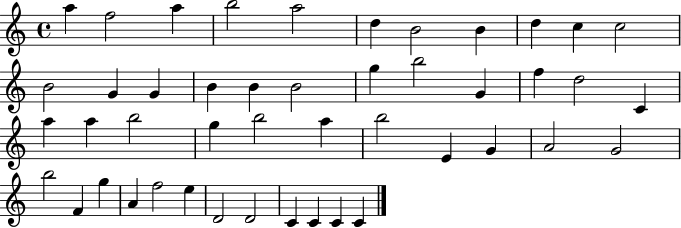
A5/q F5/h A5/q B5/h A5/h D5/q B4/h B4/q D5/q C5/q C5/h B4/h G4/q G4/q B4/q B4/q B4/h G5/q B5/h G4/q F5/q D5/h C4/q A5/q A5/q B5/h G5/q B5/h A5/q B5/h E4/q G4/q A4/h G4/h B5/h F4/q G5/q A4/q F5/h E5/q D4/h D4/h C4/q C4/q C4/q C4/q